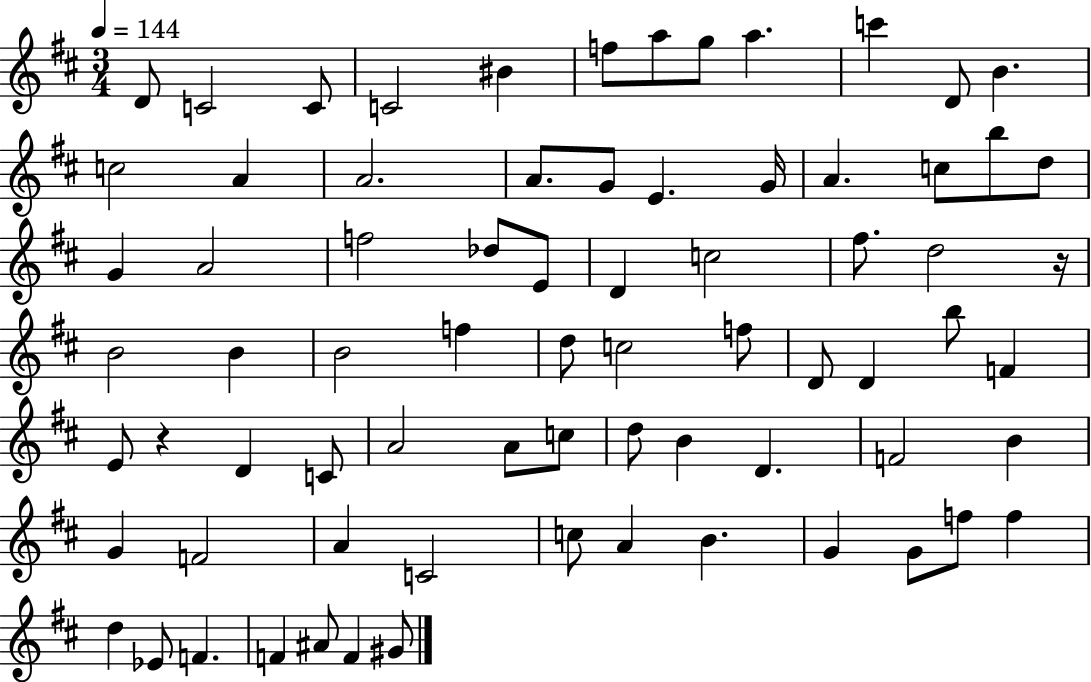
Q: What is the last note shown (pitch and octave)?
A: G#4